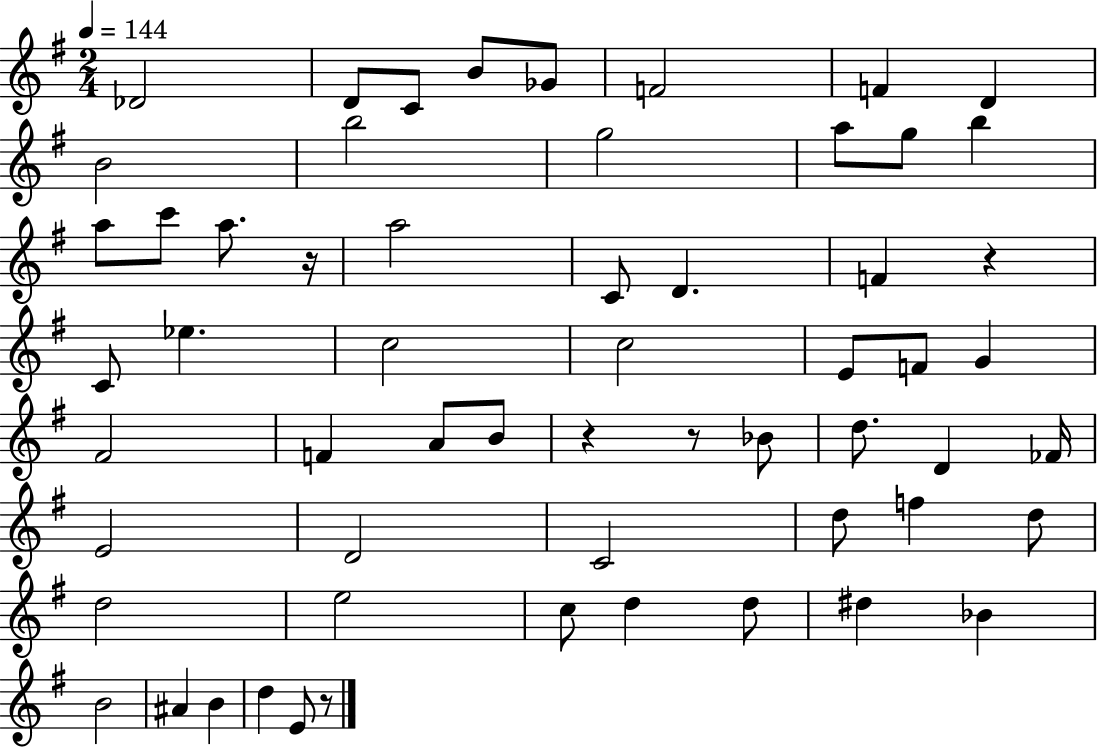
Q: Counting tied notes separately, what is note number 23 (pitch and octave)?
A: Eb5